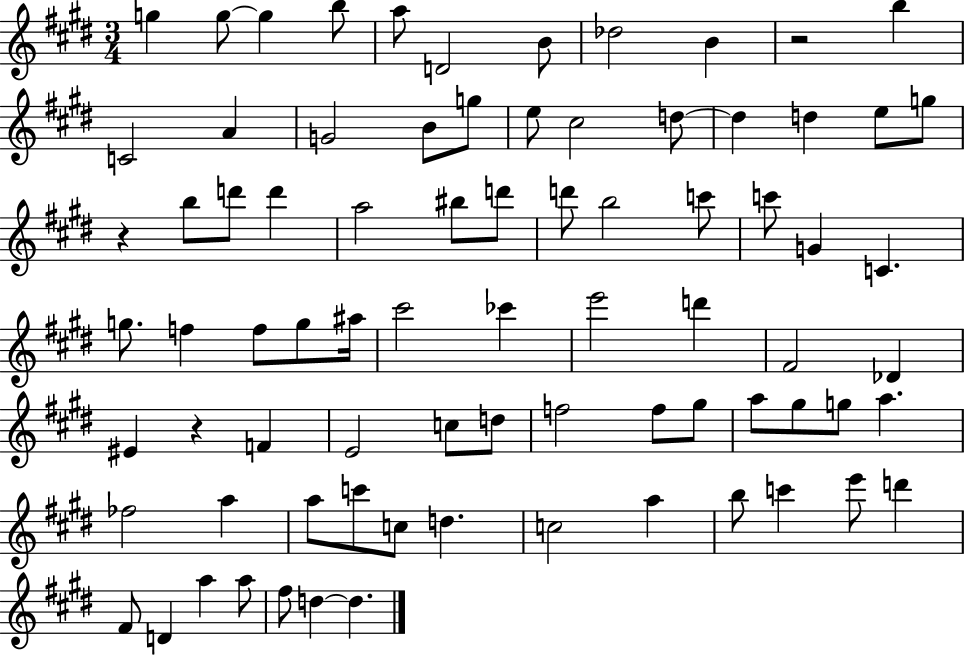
{
  \clef treble
  \numericTimeSignature
  \time 3/4
  \key e \major
  g''4 g''8~ g''4 b''8 | a''8 d'2 b'8 | des''2 b'4 | r2 b''4 | \break c'2 a'4 | g'2 b'8 g''8 | e''8 cis''2 d''8~ | d''4 d''4 e''8 g''8 | \break r4 b''8 d'''8 d'''4 | a''2 bis''8 d'''8 | d'''8 b''2 c'''8 | c'''8 g'4 c'4. | \break g''8. f''4 f''8 g''8 ais''16 | cis'''2 ces'''4 | e'''2 d'''4 | fis'2 des'4 | \break eis'4 r4 f'4 | e'2 c''8 d''8 | f''2 f''8 gis''8 | a''8 gis''8 g''8 a''4. | \break fes''2 a''4 | a''8 c'''8 c''8 d''4. | c''2 a''4 | b''8 c'''4 e'''8 d'''4 | \break fis'8 d'4 a''4 a''8 | fis''8 d''4~ d''4. | \bar "|."
}